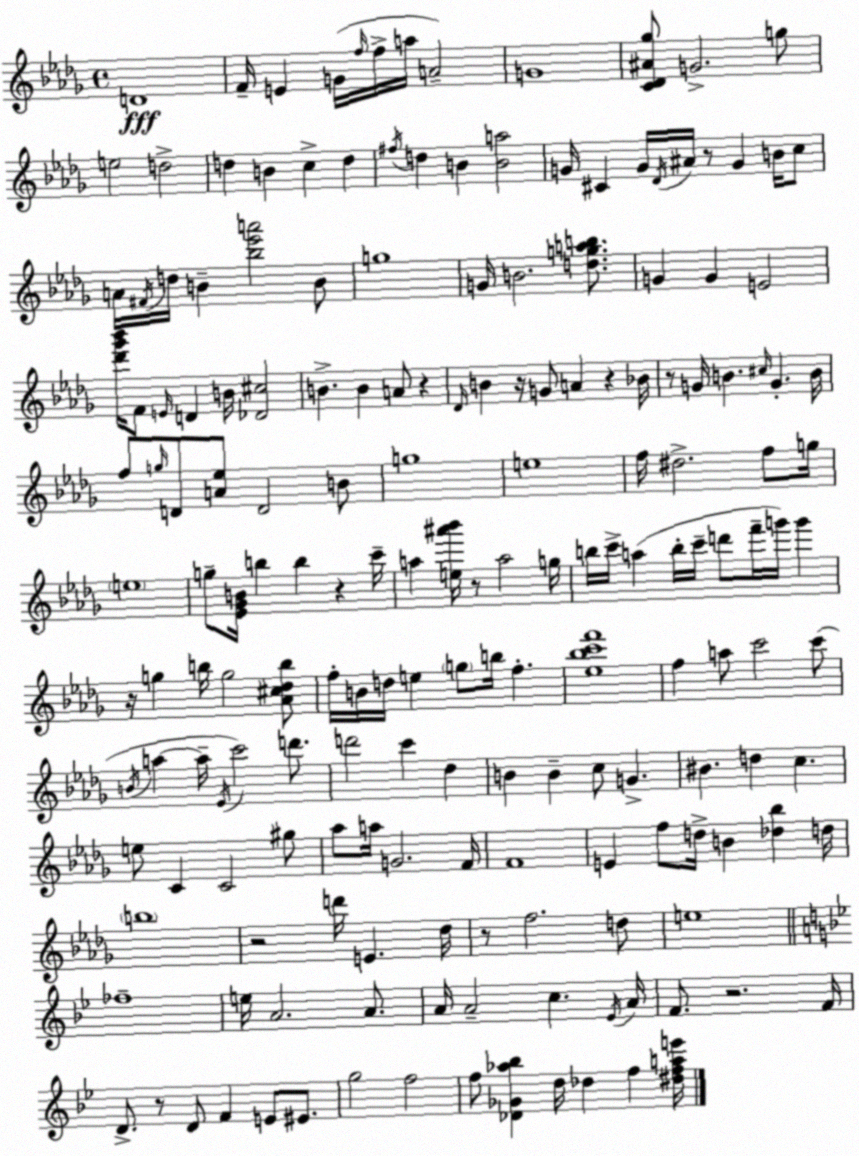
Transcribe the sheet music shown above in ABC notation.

X:1
T:
M:C
L:1/8
K:Bbm
!fff!=D8 | !tenuto!F/2 =E2 (=G/2 {f/2} !accent!f/2 =a/2 !tenuto!=A4) | =G8 | [CD^Ag] !accent!=G6 =g |
=e4 !accent!=d4 | =d2 =B2 !accent!c2 =d2 | {/^f/2} =d2 =B2 [=B=a]4 | =G/2 ^C2 =G/2 {/D/2} ^A/2 z =G2 =B/2 =c |
=A/2 {/^F/2} =d/2 !tenuto!=B2 [_be'=a']4 =B | =g8 | =G/2 =B6 [=d=g=a=b]3/2 | =G2 =G2 =E4 |
[d'g'b']/2 F {=E/2} =D2 =B/2 [_D^c]4 | !accent!=B3 =B2 =A z2 | {D/2} =B2 z/2 =G =A2 z2 _B/2 | z =G/2 =B3 {^c/2} .=G3 =B/2 |
f {=g/2} =D [=Ae] =D4 =B | =g8 | =e8 | f/2 !accent!^d6 f =g/2 |
=e8 | !tenuto!=g [E_G=B]/2 =b2 =b2 z2 !tenuto!c'/2 | =a2 [=e^a'b']/2 z =a4 =g/2 | =b/2 !accent!c'/2 (=a2 .=b/2 !tenuto!c'/2 =d' !tenuto!f'/2 =g'/2) =g'2 |
z/2 =g2 =b/2 =g4 [A^cd=b] | .f/2 =B/2 =d/2 =e2 =g =b/2 .f3 | [ebc'f']8 | f2 =a c'4 (c' |
{/=B/2} =a2- !tenuto!=a/2 {/E/2} c'4) =d'3/2 | =d'4 c'2 _d2 | =B2 !tenuto!=B2 c !accent!=G3 | ^B3 =d2 c3 |
=e C2 C4 ^g | a =a/2 =G6 F/2 | F8 | =E2 f !accent!=d/2 =B2 [_d_b]2 =d/2 |
=b8 | z4 =d'/2 =E3 _d/2 | z f6 =d | =e8 ||
K:Bb
!tenuto!_f8 | =e/2 A6 A3/2 | A/2 !tenuto!A4 c3 {/E/2} A/2 | F3/2 z6 F/2 |
!accent!D3/2 z D F2 =E ^E3/2 | g4 f4 | f [_D_G_ab]2 =d/2 _d2 f2 [^df=a=e']/2 |]